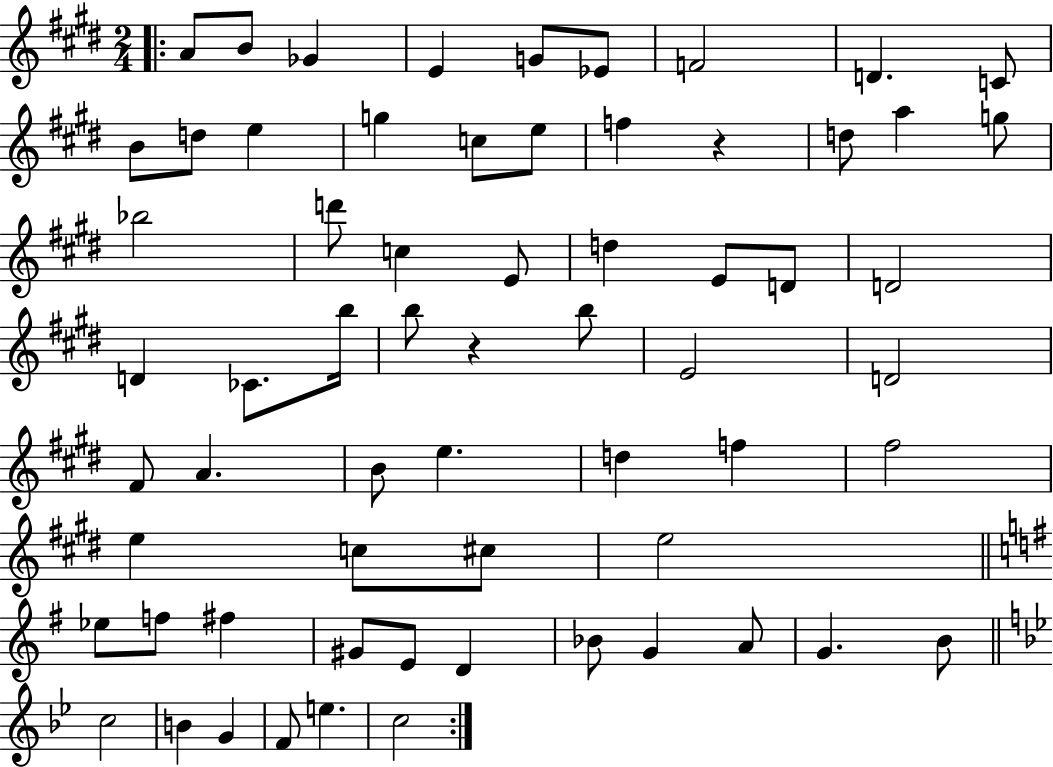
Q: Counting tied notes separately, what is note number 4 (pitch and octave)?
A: E4